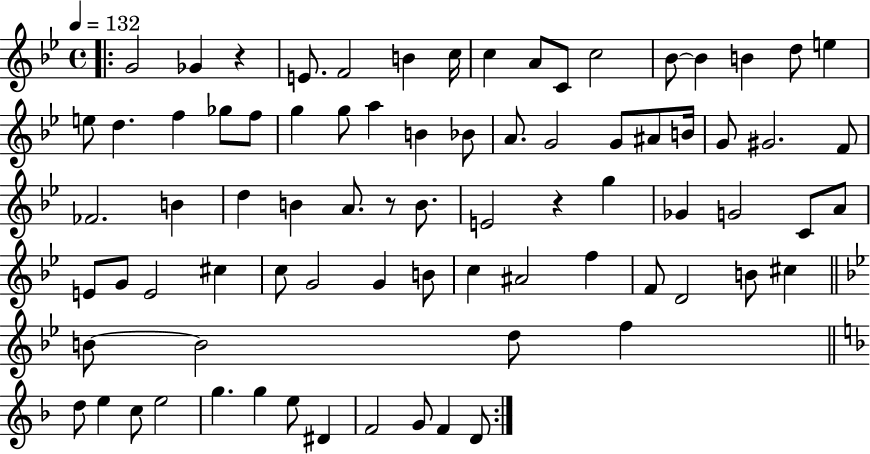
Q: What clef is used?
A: treble